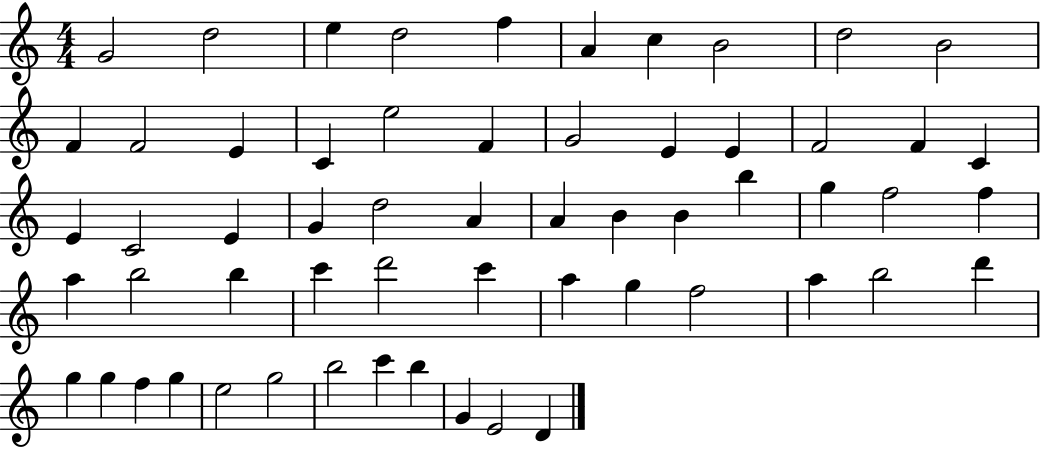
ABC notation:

X:1
T:
M:4/4
L:1/8
K:C
G4 d4 | e2 d4 f2 | A2 c2 B4 | d4 B4 |
F2 F4 E2 | C2 e4 F2 | G4 E2 E2 | F4 F2 C2 |
E2 C4 E2 | G2 d4 A2 | A2 B2 B2 b2 | g2 f4 f2 |
a2 b4 b2 | c'2 d'4 c'2 | a2 g2 f4 | a2 b4 d'2 |
g2 g2 f2 g2 | e4 g4 | b4 c'2 b2 | G2 E4 D2 |]